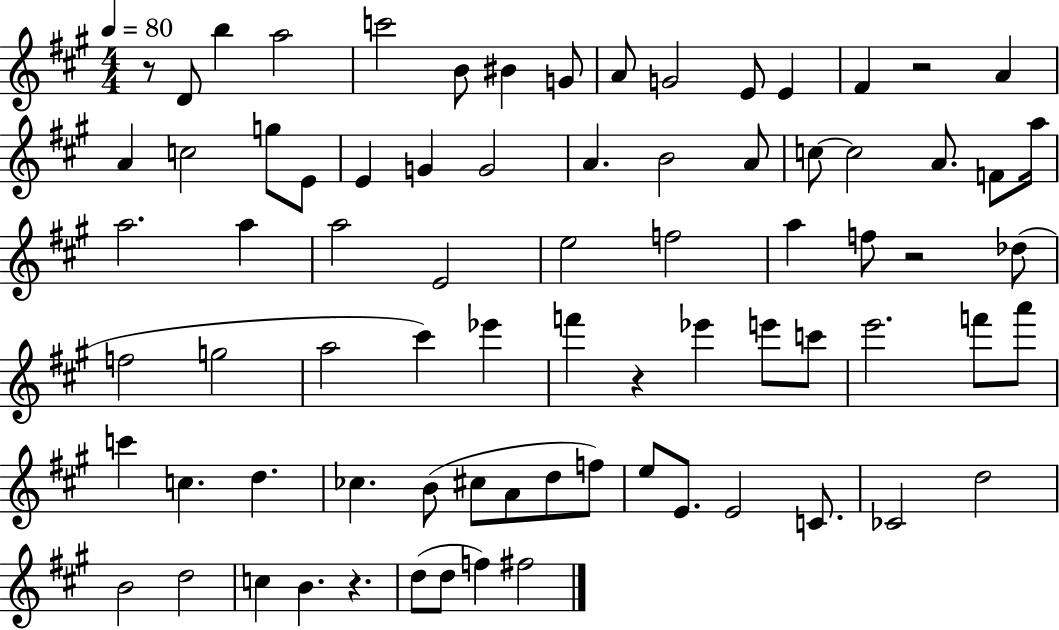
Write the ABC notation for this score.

X:1
T:
M:4/4
L:1/8
Q:1/4=80
K:A
z D b2 a4 | =c'4 B ^B2 =G | A =G4 E E2 | F2 z4 A2 |
A2 =c4 =g E | E2 =G2 =G4 | A3 B4 A | =c- =c4 A3/2 =F a/2 |
a6 a2 | a4 E4 | e4 =f4 | a2 =f z4 (_d |
=f4 =g4 | a4 c'2) _e'2 | =f'2 z2 _e'2 =e' =c' | e'6 =f' a' |
=c'2 =c3 d3 | _c3 (B ^c A d =f) | e E3/2 E4 =C3/2 | _C4 d4 |
B4 d4 | =c2 B3 z3 | (d d =f2) ^f4 |]